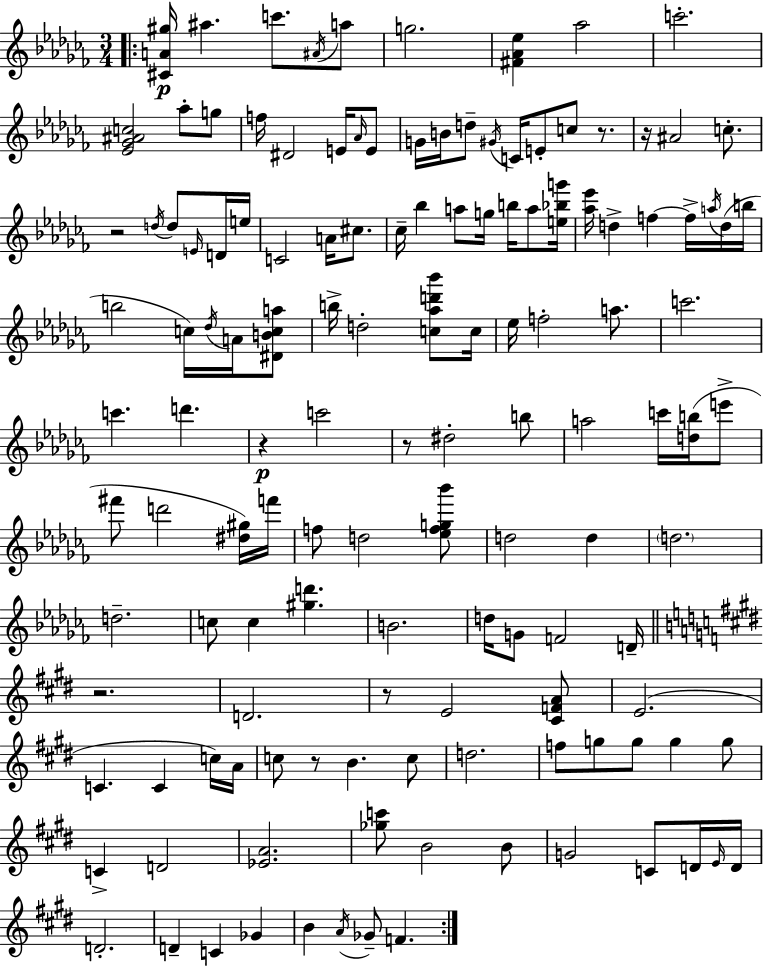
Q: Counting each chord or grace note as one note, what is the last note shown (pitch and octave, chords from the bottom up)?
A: F4